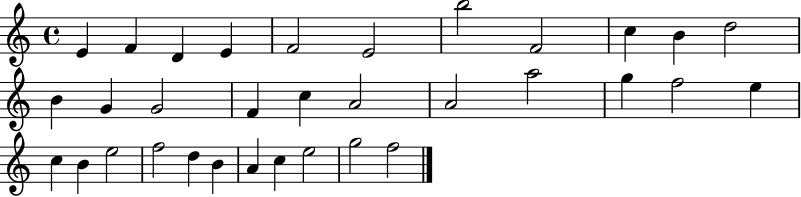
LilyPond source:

{
  \clef treble
  \time 4/4
  \defaultTimeSignature
  \key c \major
  e'4 f'4 d'4 e'4 | f'2 e'2 | b''2 f'2 | c''4 b'4 d''2 | \break b'4 g'4 g'2 | f'4 c''4 a'2 | a'2 a''2 | g''4 f''2 e''4 | \break c''4 b'4 e''2 | f''2 d''4 b'4 | a'4 c''4 e''2 | g''2 f''2 | \break \bar "|."
}